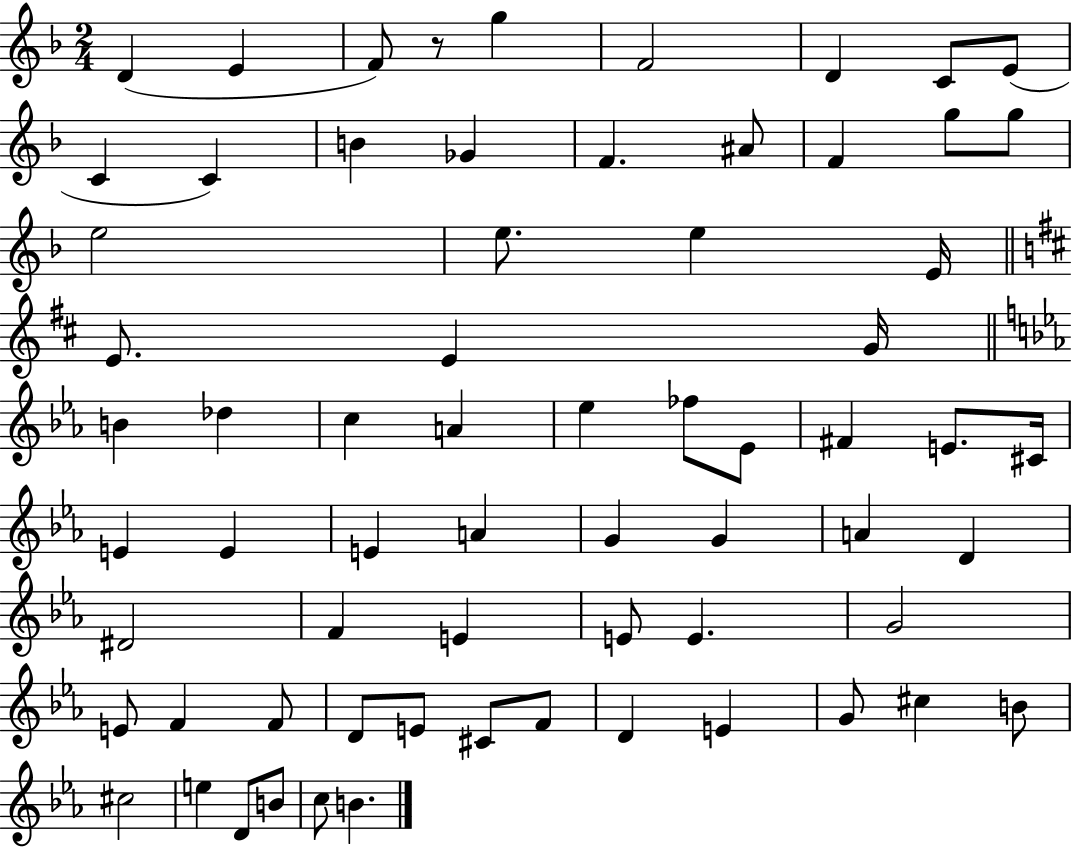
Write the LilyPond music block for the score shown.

{
  \clef treble
  \numericTimeSignature
  \time 2/4
  \key f \major
  d'4( e'4 | f'8) r8 g''4 | f'2 | d'4 c'8 e'8( | \break c'4 c'4) | b'4 ges'4 | f'4. ais'8 | f'4 g''8 g''8 | \break e''2 | e''8. e''4 e'16 | \bar "||" \break \key d \major e'8. e'4 g'16 | \bar "||" \break \key c \minor b'4 des''4 | c''4 a'4 | ees''4 fes''8 ees'8 | fis'4 e'8. cis'16 | \break e'4 e'4 | e'4 a'4 | g'4 g'4 | a'4 d'4 | \break dis'2 | f'4 e'4 | e'8 e'4. | g'2 | \break e'8 f'4 f'8 | d'8 e'8 cis'8 f'8 | d'4 e'4 | g'8 cis''4 b'8 | \break cis''2 | e''4 d'8 b'8 | c''8 b'4. | \bar "|."
}